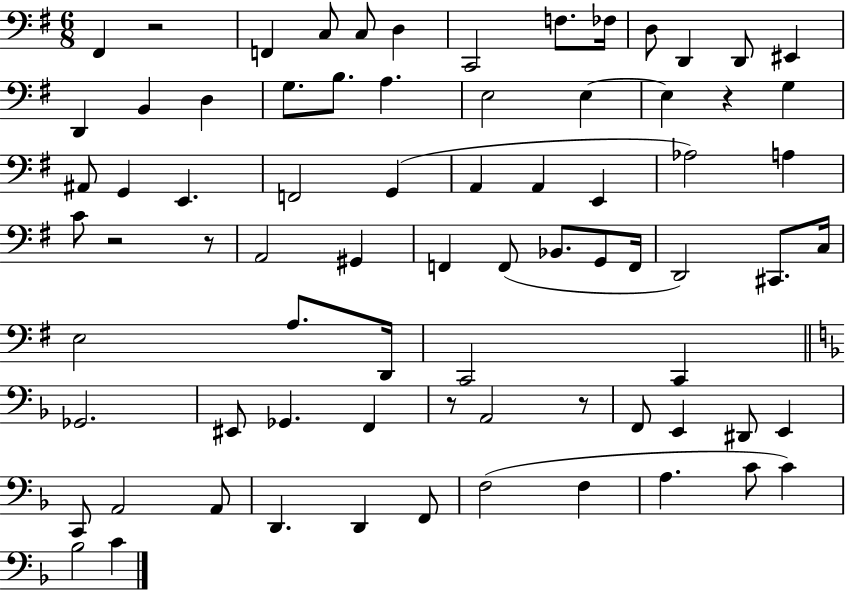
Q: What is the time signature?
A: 6/8